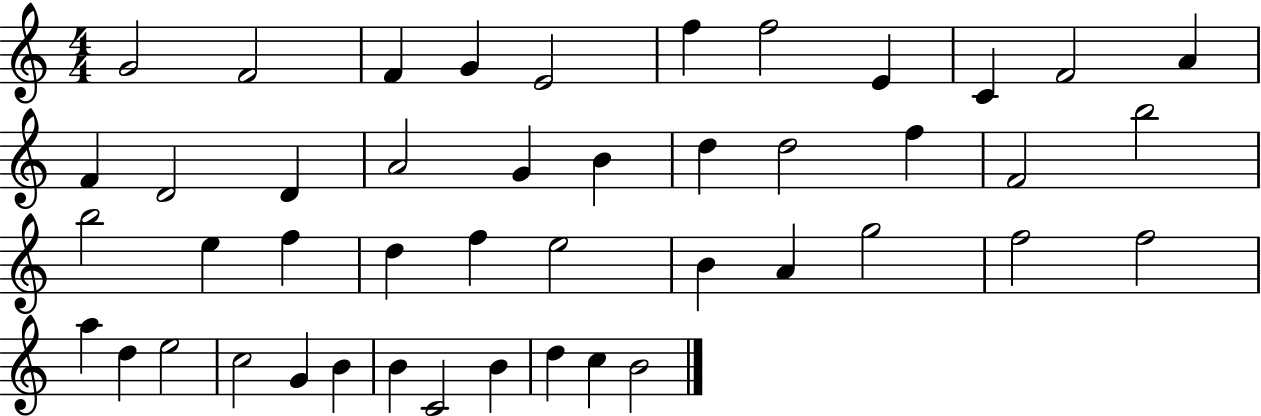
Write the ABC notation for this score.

X:1
T:
M:4/4
L:1/8
K:C
G4 F4 | F2 G2 E4 | f2 f4 E2 | C2 F4 A2 |
F2 D4 D2 | A4 G2 B2 | d2 d4 f2 | F4 b4 |
b4 e2 f2 | d2 f2 e4 | B2 A2 g4 | f4 f4 |
a2 d2 e4 | c4 G2 B2 | B2 C4 B2 | d2 c2 B4 |]